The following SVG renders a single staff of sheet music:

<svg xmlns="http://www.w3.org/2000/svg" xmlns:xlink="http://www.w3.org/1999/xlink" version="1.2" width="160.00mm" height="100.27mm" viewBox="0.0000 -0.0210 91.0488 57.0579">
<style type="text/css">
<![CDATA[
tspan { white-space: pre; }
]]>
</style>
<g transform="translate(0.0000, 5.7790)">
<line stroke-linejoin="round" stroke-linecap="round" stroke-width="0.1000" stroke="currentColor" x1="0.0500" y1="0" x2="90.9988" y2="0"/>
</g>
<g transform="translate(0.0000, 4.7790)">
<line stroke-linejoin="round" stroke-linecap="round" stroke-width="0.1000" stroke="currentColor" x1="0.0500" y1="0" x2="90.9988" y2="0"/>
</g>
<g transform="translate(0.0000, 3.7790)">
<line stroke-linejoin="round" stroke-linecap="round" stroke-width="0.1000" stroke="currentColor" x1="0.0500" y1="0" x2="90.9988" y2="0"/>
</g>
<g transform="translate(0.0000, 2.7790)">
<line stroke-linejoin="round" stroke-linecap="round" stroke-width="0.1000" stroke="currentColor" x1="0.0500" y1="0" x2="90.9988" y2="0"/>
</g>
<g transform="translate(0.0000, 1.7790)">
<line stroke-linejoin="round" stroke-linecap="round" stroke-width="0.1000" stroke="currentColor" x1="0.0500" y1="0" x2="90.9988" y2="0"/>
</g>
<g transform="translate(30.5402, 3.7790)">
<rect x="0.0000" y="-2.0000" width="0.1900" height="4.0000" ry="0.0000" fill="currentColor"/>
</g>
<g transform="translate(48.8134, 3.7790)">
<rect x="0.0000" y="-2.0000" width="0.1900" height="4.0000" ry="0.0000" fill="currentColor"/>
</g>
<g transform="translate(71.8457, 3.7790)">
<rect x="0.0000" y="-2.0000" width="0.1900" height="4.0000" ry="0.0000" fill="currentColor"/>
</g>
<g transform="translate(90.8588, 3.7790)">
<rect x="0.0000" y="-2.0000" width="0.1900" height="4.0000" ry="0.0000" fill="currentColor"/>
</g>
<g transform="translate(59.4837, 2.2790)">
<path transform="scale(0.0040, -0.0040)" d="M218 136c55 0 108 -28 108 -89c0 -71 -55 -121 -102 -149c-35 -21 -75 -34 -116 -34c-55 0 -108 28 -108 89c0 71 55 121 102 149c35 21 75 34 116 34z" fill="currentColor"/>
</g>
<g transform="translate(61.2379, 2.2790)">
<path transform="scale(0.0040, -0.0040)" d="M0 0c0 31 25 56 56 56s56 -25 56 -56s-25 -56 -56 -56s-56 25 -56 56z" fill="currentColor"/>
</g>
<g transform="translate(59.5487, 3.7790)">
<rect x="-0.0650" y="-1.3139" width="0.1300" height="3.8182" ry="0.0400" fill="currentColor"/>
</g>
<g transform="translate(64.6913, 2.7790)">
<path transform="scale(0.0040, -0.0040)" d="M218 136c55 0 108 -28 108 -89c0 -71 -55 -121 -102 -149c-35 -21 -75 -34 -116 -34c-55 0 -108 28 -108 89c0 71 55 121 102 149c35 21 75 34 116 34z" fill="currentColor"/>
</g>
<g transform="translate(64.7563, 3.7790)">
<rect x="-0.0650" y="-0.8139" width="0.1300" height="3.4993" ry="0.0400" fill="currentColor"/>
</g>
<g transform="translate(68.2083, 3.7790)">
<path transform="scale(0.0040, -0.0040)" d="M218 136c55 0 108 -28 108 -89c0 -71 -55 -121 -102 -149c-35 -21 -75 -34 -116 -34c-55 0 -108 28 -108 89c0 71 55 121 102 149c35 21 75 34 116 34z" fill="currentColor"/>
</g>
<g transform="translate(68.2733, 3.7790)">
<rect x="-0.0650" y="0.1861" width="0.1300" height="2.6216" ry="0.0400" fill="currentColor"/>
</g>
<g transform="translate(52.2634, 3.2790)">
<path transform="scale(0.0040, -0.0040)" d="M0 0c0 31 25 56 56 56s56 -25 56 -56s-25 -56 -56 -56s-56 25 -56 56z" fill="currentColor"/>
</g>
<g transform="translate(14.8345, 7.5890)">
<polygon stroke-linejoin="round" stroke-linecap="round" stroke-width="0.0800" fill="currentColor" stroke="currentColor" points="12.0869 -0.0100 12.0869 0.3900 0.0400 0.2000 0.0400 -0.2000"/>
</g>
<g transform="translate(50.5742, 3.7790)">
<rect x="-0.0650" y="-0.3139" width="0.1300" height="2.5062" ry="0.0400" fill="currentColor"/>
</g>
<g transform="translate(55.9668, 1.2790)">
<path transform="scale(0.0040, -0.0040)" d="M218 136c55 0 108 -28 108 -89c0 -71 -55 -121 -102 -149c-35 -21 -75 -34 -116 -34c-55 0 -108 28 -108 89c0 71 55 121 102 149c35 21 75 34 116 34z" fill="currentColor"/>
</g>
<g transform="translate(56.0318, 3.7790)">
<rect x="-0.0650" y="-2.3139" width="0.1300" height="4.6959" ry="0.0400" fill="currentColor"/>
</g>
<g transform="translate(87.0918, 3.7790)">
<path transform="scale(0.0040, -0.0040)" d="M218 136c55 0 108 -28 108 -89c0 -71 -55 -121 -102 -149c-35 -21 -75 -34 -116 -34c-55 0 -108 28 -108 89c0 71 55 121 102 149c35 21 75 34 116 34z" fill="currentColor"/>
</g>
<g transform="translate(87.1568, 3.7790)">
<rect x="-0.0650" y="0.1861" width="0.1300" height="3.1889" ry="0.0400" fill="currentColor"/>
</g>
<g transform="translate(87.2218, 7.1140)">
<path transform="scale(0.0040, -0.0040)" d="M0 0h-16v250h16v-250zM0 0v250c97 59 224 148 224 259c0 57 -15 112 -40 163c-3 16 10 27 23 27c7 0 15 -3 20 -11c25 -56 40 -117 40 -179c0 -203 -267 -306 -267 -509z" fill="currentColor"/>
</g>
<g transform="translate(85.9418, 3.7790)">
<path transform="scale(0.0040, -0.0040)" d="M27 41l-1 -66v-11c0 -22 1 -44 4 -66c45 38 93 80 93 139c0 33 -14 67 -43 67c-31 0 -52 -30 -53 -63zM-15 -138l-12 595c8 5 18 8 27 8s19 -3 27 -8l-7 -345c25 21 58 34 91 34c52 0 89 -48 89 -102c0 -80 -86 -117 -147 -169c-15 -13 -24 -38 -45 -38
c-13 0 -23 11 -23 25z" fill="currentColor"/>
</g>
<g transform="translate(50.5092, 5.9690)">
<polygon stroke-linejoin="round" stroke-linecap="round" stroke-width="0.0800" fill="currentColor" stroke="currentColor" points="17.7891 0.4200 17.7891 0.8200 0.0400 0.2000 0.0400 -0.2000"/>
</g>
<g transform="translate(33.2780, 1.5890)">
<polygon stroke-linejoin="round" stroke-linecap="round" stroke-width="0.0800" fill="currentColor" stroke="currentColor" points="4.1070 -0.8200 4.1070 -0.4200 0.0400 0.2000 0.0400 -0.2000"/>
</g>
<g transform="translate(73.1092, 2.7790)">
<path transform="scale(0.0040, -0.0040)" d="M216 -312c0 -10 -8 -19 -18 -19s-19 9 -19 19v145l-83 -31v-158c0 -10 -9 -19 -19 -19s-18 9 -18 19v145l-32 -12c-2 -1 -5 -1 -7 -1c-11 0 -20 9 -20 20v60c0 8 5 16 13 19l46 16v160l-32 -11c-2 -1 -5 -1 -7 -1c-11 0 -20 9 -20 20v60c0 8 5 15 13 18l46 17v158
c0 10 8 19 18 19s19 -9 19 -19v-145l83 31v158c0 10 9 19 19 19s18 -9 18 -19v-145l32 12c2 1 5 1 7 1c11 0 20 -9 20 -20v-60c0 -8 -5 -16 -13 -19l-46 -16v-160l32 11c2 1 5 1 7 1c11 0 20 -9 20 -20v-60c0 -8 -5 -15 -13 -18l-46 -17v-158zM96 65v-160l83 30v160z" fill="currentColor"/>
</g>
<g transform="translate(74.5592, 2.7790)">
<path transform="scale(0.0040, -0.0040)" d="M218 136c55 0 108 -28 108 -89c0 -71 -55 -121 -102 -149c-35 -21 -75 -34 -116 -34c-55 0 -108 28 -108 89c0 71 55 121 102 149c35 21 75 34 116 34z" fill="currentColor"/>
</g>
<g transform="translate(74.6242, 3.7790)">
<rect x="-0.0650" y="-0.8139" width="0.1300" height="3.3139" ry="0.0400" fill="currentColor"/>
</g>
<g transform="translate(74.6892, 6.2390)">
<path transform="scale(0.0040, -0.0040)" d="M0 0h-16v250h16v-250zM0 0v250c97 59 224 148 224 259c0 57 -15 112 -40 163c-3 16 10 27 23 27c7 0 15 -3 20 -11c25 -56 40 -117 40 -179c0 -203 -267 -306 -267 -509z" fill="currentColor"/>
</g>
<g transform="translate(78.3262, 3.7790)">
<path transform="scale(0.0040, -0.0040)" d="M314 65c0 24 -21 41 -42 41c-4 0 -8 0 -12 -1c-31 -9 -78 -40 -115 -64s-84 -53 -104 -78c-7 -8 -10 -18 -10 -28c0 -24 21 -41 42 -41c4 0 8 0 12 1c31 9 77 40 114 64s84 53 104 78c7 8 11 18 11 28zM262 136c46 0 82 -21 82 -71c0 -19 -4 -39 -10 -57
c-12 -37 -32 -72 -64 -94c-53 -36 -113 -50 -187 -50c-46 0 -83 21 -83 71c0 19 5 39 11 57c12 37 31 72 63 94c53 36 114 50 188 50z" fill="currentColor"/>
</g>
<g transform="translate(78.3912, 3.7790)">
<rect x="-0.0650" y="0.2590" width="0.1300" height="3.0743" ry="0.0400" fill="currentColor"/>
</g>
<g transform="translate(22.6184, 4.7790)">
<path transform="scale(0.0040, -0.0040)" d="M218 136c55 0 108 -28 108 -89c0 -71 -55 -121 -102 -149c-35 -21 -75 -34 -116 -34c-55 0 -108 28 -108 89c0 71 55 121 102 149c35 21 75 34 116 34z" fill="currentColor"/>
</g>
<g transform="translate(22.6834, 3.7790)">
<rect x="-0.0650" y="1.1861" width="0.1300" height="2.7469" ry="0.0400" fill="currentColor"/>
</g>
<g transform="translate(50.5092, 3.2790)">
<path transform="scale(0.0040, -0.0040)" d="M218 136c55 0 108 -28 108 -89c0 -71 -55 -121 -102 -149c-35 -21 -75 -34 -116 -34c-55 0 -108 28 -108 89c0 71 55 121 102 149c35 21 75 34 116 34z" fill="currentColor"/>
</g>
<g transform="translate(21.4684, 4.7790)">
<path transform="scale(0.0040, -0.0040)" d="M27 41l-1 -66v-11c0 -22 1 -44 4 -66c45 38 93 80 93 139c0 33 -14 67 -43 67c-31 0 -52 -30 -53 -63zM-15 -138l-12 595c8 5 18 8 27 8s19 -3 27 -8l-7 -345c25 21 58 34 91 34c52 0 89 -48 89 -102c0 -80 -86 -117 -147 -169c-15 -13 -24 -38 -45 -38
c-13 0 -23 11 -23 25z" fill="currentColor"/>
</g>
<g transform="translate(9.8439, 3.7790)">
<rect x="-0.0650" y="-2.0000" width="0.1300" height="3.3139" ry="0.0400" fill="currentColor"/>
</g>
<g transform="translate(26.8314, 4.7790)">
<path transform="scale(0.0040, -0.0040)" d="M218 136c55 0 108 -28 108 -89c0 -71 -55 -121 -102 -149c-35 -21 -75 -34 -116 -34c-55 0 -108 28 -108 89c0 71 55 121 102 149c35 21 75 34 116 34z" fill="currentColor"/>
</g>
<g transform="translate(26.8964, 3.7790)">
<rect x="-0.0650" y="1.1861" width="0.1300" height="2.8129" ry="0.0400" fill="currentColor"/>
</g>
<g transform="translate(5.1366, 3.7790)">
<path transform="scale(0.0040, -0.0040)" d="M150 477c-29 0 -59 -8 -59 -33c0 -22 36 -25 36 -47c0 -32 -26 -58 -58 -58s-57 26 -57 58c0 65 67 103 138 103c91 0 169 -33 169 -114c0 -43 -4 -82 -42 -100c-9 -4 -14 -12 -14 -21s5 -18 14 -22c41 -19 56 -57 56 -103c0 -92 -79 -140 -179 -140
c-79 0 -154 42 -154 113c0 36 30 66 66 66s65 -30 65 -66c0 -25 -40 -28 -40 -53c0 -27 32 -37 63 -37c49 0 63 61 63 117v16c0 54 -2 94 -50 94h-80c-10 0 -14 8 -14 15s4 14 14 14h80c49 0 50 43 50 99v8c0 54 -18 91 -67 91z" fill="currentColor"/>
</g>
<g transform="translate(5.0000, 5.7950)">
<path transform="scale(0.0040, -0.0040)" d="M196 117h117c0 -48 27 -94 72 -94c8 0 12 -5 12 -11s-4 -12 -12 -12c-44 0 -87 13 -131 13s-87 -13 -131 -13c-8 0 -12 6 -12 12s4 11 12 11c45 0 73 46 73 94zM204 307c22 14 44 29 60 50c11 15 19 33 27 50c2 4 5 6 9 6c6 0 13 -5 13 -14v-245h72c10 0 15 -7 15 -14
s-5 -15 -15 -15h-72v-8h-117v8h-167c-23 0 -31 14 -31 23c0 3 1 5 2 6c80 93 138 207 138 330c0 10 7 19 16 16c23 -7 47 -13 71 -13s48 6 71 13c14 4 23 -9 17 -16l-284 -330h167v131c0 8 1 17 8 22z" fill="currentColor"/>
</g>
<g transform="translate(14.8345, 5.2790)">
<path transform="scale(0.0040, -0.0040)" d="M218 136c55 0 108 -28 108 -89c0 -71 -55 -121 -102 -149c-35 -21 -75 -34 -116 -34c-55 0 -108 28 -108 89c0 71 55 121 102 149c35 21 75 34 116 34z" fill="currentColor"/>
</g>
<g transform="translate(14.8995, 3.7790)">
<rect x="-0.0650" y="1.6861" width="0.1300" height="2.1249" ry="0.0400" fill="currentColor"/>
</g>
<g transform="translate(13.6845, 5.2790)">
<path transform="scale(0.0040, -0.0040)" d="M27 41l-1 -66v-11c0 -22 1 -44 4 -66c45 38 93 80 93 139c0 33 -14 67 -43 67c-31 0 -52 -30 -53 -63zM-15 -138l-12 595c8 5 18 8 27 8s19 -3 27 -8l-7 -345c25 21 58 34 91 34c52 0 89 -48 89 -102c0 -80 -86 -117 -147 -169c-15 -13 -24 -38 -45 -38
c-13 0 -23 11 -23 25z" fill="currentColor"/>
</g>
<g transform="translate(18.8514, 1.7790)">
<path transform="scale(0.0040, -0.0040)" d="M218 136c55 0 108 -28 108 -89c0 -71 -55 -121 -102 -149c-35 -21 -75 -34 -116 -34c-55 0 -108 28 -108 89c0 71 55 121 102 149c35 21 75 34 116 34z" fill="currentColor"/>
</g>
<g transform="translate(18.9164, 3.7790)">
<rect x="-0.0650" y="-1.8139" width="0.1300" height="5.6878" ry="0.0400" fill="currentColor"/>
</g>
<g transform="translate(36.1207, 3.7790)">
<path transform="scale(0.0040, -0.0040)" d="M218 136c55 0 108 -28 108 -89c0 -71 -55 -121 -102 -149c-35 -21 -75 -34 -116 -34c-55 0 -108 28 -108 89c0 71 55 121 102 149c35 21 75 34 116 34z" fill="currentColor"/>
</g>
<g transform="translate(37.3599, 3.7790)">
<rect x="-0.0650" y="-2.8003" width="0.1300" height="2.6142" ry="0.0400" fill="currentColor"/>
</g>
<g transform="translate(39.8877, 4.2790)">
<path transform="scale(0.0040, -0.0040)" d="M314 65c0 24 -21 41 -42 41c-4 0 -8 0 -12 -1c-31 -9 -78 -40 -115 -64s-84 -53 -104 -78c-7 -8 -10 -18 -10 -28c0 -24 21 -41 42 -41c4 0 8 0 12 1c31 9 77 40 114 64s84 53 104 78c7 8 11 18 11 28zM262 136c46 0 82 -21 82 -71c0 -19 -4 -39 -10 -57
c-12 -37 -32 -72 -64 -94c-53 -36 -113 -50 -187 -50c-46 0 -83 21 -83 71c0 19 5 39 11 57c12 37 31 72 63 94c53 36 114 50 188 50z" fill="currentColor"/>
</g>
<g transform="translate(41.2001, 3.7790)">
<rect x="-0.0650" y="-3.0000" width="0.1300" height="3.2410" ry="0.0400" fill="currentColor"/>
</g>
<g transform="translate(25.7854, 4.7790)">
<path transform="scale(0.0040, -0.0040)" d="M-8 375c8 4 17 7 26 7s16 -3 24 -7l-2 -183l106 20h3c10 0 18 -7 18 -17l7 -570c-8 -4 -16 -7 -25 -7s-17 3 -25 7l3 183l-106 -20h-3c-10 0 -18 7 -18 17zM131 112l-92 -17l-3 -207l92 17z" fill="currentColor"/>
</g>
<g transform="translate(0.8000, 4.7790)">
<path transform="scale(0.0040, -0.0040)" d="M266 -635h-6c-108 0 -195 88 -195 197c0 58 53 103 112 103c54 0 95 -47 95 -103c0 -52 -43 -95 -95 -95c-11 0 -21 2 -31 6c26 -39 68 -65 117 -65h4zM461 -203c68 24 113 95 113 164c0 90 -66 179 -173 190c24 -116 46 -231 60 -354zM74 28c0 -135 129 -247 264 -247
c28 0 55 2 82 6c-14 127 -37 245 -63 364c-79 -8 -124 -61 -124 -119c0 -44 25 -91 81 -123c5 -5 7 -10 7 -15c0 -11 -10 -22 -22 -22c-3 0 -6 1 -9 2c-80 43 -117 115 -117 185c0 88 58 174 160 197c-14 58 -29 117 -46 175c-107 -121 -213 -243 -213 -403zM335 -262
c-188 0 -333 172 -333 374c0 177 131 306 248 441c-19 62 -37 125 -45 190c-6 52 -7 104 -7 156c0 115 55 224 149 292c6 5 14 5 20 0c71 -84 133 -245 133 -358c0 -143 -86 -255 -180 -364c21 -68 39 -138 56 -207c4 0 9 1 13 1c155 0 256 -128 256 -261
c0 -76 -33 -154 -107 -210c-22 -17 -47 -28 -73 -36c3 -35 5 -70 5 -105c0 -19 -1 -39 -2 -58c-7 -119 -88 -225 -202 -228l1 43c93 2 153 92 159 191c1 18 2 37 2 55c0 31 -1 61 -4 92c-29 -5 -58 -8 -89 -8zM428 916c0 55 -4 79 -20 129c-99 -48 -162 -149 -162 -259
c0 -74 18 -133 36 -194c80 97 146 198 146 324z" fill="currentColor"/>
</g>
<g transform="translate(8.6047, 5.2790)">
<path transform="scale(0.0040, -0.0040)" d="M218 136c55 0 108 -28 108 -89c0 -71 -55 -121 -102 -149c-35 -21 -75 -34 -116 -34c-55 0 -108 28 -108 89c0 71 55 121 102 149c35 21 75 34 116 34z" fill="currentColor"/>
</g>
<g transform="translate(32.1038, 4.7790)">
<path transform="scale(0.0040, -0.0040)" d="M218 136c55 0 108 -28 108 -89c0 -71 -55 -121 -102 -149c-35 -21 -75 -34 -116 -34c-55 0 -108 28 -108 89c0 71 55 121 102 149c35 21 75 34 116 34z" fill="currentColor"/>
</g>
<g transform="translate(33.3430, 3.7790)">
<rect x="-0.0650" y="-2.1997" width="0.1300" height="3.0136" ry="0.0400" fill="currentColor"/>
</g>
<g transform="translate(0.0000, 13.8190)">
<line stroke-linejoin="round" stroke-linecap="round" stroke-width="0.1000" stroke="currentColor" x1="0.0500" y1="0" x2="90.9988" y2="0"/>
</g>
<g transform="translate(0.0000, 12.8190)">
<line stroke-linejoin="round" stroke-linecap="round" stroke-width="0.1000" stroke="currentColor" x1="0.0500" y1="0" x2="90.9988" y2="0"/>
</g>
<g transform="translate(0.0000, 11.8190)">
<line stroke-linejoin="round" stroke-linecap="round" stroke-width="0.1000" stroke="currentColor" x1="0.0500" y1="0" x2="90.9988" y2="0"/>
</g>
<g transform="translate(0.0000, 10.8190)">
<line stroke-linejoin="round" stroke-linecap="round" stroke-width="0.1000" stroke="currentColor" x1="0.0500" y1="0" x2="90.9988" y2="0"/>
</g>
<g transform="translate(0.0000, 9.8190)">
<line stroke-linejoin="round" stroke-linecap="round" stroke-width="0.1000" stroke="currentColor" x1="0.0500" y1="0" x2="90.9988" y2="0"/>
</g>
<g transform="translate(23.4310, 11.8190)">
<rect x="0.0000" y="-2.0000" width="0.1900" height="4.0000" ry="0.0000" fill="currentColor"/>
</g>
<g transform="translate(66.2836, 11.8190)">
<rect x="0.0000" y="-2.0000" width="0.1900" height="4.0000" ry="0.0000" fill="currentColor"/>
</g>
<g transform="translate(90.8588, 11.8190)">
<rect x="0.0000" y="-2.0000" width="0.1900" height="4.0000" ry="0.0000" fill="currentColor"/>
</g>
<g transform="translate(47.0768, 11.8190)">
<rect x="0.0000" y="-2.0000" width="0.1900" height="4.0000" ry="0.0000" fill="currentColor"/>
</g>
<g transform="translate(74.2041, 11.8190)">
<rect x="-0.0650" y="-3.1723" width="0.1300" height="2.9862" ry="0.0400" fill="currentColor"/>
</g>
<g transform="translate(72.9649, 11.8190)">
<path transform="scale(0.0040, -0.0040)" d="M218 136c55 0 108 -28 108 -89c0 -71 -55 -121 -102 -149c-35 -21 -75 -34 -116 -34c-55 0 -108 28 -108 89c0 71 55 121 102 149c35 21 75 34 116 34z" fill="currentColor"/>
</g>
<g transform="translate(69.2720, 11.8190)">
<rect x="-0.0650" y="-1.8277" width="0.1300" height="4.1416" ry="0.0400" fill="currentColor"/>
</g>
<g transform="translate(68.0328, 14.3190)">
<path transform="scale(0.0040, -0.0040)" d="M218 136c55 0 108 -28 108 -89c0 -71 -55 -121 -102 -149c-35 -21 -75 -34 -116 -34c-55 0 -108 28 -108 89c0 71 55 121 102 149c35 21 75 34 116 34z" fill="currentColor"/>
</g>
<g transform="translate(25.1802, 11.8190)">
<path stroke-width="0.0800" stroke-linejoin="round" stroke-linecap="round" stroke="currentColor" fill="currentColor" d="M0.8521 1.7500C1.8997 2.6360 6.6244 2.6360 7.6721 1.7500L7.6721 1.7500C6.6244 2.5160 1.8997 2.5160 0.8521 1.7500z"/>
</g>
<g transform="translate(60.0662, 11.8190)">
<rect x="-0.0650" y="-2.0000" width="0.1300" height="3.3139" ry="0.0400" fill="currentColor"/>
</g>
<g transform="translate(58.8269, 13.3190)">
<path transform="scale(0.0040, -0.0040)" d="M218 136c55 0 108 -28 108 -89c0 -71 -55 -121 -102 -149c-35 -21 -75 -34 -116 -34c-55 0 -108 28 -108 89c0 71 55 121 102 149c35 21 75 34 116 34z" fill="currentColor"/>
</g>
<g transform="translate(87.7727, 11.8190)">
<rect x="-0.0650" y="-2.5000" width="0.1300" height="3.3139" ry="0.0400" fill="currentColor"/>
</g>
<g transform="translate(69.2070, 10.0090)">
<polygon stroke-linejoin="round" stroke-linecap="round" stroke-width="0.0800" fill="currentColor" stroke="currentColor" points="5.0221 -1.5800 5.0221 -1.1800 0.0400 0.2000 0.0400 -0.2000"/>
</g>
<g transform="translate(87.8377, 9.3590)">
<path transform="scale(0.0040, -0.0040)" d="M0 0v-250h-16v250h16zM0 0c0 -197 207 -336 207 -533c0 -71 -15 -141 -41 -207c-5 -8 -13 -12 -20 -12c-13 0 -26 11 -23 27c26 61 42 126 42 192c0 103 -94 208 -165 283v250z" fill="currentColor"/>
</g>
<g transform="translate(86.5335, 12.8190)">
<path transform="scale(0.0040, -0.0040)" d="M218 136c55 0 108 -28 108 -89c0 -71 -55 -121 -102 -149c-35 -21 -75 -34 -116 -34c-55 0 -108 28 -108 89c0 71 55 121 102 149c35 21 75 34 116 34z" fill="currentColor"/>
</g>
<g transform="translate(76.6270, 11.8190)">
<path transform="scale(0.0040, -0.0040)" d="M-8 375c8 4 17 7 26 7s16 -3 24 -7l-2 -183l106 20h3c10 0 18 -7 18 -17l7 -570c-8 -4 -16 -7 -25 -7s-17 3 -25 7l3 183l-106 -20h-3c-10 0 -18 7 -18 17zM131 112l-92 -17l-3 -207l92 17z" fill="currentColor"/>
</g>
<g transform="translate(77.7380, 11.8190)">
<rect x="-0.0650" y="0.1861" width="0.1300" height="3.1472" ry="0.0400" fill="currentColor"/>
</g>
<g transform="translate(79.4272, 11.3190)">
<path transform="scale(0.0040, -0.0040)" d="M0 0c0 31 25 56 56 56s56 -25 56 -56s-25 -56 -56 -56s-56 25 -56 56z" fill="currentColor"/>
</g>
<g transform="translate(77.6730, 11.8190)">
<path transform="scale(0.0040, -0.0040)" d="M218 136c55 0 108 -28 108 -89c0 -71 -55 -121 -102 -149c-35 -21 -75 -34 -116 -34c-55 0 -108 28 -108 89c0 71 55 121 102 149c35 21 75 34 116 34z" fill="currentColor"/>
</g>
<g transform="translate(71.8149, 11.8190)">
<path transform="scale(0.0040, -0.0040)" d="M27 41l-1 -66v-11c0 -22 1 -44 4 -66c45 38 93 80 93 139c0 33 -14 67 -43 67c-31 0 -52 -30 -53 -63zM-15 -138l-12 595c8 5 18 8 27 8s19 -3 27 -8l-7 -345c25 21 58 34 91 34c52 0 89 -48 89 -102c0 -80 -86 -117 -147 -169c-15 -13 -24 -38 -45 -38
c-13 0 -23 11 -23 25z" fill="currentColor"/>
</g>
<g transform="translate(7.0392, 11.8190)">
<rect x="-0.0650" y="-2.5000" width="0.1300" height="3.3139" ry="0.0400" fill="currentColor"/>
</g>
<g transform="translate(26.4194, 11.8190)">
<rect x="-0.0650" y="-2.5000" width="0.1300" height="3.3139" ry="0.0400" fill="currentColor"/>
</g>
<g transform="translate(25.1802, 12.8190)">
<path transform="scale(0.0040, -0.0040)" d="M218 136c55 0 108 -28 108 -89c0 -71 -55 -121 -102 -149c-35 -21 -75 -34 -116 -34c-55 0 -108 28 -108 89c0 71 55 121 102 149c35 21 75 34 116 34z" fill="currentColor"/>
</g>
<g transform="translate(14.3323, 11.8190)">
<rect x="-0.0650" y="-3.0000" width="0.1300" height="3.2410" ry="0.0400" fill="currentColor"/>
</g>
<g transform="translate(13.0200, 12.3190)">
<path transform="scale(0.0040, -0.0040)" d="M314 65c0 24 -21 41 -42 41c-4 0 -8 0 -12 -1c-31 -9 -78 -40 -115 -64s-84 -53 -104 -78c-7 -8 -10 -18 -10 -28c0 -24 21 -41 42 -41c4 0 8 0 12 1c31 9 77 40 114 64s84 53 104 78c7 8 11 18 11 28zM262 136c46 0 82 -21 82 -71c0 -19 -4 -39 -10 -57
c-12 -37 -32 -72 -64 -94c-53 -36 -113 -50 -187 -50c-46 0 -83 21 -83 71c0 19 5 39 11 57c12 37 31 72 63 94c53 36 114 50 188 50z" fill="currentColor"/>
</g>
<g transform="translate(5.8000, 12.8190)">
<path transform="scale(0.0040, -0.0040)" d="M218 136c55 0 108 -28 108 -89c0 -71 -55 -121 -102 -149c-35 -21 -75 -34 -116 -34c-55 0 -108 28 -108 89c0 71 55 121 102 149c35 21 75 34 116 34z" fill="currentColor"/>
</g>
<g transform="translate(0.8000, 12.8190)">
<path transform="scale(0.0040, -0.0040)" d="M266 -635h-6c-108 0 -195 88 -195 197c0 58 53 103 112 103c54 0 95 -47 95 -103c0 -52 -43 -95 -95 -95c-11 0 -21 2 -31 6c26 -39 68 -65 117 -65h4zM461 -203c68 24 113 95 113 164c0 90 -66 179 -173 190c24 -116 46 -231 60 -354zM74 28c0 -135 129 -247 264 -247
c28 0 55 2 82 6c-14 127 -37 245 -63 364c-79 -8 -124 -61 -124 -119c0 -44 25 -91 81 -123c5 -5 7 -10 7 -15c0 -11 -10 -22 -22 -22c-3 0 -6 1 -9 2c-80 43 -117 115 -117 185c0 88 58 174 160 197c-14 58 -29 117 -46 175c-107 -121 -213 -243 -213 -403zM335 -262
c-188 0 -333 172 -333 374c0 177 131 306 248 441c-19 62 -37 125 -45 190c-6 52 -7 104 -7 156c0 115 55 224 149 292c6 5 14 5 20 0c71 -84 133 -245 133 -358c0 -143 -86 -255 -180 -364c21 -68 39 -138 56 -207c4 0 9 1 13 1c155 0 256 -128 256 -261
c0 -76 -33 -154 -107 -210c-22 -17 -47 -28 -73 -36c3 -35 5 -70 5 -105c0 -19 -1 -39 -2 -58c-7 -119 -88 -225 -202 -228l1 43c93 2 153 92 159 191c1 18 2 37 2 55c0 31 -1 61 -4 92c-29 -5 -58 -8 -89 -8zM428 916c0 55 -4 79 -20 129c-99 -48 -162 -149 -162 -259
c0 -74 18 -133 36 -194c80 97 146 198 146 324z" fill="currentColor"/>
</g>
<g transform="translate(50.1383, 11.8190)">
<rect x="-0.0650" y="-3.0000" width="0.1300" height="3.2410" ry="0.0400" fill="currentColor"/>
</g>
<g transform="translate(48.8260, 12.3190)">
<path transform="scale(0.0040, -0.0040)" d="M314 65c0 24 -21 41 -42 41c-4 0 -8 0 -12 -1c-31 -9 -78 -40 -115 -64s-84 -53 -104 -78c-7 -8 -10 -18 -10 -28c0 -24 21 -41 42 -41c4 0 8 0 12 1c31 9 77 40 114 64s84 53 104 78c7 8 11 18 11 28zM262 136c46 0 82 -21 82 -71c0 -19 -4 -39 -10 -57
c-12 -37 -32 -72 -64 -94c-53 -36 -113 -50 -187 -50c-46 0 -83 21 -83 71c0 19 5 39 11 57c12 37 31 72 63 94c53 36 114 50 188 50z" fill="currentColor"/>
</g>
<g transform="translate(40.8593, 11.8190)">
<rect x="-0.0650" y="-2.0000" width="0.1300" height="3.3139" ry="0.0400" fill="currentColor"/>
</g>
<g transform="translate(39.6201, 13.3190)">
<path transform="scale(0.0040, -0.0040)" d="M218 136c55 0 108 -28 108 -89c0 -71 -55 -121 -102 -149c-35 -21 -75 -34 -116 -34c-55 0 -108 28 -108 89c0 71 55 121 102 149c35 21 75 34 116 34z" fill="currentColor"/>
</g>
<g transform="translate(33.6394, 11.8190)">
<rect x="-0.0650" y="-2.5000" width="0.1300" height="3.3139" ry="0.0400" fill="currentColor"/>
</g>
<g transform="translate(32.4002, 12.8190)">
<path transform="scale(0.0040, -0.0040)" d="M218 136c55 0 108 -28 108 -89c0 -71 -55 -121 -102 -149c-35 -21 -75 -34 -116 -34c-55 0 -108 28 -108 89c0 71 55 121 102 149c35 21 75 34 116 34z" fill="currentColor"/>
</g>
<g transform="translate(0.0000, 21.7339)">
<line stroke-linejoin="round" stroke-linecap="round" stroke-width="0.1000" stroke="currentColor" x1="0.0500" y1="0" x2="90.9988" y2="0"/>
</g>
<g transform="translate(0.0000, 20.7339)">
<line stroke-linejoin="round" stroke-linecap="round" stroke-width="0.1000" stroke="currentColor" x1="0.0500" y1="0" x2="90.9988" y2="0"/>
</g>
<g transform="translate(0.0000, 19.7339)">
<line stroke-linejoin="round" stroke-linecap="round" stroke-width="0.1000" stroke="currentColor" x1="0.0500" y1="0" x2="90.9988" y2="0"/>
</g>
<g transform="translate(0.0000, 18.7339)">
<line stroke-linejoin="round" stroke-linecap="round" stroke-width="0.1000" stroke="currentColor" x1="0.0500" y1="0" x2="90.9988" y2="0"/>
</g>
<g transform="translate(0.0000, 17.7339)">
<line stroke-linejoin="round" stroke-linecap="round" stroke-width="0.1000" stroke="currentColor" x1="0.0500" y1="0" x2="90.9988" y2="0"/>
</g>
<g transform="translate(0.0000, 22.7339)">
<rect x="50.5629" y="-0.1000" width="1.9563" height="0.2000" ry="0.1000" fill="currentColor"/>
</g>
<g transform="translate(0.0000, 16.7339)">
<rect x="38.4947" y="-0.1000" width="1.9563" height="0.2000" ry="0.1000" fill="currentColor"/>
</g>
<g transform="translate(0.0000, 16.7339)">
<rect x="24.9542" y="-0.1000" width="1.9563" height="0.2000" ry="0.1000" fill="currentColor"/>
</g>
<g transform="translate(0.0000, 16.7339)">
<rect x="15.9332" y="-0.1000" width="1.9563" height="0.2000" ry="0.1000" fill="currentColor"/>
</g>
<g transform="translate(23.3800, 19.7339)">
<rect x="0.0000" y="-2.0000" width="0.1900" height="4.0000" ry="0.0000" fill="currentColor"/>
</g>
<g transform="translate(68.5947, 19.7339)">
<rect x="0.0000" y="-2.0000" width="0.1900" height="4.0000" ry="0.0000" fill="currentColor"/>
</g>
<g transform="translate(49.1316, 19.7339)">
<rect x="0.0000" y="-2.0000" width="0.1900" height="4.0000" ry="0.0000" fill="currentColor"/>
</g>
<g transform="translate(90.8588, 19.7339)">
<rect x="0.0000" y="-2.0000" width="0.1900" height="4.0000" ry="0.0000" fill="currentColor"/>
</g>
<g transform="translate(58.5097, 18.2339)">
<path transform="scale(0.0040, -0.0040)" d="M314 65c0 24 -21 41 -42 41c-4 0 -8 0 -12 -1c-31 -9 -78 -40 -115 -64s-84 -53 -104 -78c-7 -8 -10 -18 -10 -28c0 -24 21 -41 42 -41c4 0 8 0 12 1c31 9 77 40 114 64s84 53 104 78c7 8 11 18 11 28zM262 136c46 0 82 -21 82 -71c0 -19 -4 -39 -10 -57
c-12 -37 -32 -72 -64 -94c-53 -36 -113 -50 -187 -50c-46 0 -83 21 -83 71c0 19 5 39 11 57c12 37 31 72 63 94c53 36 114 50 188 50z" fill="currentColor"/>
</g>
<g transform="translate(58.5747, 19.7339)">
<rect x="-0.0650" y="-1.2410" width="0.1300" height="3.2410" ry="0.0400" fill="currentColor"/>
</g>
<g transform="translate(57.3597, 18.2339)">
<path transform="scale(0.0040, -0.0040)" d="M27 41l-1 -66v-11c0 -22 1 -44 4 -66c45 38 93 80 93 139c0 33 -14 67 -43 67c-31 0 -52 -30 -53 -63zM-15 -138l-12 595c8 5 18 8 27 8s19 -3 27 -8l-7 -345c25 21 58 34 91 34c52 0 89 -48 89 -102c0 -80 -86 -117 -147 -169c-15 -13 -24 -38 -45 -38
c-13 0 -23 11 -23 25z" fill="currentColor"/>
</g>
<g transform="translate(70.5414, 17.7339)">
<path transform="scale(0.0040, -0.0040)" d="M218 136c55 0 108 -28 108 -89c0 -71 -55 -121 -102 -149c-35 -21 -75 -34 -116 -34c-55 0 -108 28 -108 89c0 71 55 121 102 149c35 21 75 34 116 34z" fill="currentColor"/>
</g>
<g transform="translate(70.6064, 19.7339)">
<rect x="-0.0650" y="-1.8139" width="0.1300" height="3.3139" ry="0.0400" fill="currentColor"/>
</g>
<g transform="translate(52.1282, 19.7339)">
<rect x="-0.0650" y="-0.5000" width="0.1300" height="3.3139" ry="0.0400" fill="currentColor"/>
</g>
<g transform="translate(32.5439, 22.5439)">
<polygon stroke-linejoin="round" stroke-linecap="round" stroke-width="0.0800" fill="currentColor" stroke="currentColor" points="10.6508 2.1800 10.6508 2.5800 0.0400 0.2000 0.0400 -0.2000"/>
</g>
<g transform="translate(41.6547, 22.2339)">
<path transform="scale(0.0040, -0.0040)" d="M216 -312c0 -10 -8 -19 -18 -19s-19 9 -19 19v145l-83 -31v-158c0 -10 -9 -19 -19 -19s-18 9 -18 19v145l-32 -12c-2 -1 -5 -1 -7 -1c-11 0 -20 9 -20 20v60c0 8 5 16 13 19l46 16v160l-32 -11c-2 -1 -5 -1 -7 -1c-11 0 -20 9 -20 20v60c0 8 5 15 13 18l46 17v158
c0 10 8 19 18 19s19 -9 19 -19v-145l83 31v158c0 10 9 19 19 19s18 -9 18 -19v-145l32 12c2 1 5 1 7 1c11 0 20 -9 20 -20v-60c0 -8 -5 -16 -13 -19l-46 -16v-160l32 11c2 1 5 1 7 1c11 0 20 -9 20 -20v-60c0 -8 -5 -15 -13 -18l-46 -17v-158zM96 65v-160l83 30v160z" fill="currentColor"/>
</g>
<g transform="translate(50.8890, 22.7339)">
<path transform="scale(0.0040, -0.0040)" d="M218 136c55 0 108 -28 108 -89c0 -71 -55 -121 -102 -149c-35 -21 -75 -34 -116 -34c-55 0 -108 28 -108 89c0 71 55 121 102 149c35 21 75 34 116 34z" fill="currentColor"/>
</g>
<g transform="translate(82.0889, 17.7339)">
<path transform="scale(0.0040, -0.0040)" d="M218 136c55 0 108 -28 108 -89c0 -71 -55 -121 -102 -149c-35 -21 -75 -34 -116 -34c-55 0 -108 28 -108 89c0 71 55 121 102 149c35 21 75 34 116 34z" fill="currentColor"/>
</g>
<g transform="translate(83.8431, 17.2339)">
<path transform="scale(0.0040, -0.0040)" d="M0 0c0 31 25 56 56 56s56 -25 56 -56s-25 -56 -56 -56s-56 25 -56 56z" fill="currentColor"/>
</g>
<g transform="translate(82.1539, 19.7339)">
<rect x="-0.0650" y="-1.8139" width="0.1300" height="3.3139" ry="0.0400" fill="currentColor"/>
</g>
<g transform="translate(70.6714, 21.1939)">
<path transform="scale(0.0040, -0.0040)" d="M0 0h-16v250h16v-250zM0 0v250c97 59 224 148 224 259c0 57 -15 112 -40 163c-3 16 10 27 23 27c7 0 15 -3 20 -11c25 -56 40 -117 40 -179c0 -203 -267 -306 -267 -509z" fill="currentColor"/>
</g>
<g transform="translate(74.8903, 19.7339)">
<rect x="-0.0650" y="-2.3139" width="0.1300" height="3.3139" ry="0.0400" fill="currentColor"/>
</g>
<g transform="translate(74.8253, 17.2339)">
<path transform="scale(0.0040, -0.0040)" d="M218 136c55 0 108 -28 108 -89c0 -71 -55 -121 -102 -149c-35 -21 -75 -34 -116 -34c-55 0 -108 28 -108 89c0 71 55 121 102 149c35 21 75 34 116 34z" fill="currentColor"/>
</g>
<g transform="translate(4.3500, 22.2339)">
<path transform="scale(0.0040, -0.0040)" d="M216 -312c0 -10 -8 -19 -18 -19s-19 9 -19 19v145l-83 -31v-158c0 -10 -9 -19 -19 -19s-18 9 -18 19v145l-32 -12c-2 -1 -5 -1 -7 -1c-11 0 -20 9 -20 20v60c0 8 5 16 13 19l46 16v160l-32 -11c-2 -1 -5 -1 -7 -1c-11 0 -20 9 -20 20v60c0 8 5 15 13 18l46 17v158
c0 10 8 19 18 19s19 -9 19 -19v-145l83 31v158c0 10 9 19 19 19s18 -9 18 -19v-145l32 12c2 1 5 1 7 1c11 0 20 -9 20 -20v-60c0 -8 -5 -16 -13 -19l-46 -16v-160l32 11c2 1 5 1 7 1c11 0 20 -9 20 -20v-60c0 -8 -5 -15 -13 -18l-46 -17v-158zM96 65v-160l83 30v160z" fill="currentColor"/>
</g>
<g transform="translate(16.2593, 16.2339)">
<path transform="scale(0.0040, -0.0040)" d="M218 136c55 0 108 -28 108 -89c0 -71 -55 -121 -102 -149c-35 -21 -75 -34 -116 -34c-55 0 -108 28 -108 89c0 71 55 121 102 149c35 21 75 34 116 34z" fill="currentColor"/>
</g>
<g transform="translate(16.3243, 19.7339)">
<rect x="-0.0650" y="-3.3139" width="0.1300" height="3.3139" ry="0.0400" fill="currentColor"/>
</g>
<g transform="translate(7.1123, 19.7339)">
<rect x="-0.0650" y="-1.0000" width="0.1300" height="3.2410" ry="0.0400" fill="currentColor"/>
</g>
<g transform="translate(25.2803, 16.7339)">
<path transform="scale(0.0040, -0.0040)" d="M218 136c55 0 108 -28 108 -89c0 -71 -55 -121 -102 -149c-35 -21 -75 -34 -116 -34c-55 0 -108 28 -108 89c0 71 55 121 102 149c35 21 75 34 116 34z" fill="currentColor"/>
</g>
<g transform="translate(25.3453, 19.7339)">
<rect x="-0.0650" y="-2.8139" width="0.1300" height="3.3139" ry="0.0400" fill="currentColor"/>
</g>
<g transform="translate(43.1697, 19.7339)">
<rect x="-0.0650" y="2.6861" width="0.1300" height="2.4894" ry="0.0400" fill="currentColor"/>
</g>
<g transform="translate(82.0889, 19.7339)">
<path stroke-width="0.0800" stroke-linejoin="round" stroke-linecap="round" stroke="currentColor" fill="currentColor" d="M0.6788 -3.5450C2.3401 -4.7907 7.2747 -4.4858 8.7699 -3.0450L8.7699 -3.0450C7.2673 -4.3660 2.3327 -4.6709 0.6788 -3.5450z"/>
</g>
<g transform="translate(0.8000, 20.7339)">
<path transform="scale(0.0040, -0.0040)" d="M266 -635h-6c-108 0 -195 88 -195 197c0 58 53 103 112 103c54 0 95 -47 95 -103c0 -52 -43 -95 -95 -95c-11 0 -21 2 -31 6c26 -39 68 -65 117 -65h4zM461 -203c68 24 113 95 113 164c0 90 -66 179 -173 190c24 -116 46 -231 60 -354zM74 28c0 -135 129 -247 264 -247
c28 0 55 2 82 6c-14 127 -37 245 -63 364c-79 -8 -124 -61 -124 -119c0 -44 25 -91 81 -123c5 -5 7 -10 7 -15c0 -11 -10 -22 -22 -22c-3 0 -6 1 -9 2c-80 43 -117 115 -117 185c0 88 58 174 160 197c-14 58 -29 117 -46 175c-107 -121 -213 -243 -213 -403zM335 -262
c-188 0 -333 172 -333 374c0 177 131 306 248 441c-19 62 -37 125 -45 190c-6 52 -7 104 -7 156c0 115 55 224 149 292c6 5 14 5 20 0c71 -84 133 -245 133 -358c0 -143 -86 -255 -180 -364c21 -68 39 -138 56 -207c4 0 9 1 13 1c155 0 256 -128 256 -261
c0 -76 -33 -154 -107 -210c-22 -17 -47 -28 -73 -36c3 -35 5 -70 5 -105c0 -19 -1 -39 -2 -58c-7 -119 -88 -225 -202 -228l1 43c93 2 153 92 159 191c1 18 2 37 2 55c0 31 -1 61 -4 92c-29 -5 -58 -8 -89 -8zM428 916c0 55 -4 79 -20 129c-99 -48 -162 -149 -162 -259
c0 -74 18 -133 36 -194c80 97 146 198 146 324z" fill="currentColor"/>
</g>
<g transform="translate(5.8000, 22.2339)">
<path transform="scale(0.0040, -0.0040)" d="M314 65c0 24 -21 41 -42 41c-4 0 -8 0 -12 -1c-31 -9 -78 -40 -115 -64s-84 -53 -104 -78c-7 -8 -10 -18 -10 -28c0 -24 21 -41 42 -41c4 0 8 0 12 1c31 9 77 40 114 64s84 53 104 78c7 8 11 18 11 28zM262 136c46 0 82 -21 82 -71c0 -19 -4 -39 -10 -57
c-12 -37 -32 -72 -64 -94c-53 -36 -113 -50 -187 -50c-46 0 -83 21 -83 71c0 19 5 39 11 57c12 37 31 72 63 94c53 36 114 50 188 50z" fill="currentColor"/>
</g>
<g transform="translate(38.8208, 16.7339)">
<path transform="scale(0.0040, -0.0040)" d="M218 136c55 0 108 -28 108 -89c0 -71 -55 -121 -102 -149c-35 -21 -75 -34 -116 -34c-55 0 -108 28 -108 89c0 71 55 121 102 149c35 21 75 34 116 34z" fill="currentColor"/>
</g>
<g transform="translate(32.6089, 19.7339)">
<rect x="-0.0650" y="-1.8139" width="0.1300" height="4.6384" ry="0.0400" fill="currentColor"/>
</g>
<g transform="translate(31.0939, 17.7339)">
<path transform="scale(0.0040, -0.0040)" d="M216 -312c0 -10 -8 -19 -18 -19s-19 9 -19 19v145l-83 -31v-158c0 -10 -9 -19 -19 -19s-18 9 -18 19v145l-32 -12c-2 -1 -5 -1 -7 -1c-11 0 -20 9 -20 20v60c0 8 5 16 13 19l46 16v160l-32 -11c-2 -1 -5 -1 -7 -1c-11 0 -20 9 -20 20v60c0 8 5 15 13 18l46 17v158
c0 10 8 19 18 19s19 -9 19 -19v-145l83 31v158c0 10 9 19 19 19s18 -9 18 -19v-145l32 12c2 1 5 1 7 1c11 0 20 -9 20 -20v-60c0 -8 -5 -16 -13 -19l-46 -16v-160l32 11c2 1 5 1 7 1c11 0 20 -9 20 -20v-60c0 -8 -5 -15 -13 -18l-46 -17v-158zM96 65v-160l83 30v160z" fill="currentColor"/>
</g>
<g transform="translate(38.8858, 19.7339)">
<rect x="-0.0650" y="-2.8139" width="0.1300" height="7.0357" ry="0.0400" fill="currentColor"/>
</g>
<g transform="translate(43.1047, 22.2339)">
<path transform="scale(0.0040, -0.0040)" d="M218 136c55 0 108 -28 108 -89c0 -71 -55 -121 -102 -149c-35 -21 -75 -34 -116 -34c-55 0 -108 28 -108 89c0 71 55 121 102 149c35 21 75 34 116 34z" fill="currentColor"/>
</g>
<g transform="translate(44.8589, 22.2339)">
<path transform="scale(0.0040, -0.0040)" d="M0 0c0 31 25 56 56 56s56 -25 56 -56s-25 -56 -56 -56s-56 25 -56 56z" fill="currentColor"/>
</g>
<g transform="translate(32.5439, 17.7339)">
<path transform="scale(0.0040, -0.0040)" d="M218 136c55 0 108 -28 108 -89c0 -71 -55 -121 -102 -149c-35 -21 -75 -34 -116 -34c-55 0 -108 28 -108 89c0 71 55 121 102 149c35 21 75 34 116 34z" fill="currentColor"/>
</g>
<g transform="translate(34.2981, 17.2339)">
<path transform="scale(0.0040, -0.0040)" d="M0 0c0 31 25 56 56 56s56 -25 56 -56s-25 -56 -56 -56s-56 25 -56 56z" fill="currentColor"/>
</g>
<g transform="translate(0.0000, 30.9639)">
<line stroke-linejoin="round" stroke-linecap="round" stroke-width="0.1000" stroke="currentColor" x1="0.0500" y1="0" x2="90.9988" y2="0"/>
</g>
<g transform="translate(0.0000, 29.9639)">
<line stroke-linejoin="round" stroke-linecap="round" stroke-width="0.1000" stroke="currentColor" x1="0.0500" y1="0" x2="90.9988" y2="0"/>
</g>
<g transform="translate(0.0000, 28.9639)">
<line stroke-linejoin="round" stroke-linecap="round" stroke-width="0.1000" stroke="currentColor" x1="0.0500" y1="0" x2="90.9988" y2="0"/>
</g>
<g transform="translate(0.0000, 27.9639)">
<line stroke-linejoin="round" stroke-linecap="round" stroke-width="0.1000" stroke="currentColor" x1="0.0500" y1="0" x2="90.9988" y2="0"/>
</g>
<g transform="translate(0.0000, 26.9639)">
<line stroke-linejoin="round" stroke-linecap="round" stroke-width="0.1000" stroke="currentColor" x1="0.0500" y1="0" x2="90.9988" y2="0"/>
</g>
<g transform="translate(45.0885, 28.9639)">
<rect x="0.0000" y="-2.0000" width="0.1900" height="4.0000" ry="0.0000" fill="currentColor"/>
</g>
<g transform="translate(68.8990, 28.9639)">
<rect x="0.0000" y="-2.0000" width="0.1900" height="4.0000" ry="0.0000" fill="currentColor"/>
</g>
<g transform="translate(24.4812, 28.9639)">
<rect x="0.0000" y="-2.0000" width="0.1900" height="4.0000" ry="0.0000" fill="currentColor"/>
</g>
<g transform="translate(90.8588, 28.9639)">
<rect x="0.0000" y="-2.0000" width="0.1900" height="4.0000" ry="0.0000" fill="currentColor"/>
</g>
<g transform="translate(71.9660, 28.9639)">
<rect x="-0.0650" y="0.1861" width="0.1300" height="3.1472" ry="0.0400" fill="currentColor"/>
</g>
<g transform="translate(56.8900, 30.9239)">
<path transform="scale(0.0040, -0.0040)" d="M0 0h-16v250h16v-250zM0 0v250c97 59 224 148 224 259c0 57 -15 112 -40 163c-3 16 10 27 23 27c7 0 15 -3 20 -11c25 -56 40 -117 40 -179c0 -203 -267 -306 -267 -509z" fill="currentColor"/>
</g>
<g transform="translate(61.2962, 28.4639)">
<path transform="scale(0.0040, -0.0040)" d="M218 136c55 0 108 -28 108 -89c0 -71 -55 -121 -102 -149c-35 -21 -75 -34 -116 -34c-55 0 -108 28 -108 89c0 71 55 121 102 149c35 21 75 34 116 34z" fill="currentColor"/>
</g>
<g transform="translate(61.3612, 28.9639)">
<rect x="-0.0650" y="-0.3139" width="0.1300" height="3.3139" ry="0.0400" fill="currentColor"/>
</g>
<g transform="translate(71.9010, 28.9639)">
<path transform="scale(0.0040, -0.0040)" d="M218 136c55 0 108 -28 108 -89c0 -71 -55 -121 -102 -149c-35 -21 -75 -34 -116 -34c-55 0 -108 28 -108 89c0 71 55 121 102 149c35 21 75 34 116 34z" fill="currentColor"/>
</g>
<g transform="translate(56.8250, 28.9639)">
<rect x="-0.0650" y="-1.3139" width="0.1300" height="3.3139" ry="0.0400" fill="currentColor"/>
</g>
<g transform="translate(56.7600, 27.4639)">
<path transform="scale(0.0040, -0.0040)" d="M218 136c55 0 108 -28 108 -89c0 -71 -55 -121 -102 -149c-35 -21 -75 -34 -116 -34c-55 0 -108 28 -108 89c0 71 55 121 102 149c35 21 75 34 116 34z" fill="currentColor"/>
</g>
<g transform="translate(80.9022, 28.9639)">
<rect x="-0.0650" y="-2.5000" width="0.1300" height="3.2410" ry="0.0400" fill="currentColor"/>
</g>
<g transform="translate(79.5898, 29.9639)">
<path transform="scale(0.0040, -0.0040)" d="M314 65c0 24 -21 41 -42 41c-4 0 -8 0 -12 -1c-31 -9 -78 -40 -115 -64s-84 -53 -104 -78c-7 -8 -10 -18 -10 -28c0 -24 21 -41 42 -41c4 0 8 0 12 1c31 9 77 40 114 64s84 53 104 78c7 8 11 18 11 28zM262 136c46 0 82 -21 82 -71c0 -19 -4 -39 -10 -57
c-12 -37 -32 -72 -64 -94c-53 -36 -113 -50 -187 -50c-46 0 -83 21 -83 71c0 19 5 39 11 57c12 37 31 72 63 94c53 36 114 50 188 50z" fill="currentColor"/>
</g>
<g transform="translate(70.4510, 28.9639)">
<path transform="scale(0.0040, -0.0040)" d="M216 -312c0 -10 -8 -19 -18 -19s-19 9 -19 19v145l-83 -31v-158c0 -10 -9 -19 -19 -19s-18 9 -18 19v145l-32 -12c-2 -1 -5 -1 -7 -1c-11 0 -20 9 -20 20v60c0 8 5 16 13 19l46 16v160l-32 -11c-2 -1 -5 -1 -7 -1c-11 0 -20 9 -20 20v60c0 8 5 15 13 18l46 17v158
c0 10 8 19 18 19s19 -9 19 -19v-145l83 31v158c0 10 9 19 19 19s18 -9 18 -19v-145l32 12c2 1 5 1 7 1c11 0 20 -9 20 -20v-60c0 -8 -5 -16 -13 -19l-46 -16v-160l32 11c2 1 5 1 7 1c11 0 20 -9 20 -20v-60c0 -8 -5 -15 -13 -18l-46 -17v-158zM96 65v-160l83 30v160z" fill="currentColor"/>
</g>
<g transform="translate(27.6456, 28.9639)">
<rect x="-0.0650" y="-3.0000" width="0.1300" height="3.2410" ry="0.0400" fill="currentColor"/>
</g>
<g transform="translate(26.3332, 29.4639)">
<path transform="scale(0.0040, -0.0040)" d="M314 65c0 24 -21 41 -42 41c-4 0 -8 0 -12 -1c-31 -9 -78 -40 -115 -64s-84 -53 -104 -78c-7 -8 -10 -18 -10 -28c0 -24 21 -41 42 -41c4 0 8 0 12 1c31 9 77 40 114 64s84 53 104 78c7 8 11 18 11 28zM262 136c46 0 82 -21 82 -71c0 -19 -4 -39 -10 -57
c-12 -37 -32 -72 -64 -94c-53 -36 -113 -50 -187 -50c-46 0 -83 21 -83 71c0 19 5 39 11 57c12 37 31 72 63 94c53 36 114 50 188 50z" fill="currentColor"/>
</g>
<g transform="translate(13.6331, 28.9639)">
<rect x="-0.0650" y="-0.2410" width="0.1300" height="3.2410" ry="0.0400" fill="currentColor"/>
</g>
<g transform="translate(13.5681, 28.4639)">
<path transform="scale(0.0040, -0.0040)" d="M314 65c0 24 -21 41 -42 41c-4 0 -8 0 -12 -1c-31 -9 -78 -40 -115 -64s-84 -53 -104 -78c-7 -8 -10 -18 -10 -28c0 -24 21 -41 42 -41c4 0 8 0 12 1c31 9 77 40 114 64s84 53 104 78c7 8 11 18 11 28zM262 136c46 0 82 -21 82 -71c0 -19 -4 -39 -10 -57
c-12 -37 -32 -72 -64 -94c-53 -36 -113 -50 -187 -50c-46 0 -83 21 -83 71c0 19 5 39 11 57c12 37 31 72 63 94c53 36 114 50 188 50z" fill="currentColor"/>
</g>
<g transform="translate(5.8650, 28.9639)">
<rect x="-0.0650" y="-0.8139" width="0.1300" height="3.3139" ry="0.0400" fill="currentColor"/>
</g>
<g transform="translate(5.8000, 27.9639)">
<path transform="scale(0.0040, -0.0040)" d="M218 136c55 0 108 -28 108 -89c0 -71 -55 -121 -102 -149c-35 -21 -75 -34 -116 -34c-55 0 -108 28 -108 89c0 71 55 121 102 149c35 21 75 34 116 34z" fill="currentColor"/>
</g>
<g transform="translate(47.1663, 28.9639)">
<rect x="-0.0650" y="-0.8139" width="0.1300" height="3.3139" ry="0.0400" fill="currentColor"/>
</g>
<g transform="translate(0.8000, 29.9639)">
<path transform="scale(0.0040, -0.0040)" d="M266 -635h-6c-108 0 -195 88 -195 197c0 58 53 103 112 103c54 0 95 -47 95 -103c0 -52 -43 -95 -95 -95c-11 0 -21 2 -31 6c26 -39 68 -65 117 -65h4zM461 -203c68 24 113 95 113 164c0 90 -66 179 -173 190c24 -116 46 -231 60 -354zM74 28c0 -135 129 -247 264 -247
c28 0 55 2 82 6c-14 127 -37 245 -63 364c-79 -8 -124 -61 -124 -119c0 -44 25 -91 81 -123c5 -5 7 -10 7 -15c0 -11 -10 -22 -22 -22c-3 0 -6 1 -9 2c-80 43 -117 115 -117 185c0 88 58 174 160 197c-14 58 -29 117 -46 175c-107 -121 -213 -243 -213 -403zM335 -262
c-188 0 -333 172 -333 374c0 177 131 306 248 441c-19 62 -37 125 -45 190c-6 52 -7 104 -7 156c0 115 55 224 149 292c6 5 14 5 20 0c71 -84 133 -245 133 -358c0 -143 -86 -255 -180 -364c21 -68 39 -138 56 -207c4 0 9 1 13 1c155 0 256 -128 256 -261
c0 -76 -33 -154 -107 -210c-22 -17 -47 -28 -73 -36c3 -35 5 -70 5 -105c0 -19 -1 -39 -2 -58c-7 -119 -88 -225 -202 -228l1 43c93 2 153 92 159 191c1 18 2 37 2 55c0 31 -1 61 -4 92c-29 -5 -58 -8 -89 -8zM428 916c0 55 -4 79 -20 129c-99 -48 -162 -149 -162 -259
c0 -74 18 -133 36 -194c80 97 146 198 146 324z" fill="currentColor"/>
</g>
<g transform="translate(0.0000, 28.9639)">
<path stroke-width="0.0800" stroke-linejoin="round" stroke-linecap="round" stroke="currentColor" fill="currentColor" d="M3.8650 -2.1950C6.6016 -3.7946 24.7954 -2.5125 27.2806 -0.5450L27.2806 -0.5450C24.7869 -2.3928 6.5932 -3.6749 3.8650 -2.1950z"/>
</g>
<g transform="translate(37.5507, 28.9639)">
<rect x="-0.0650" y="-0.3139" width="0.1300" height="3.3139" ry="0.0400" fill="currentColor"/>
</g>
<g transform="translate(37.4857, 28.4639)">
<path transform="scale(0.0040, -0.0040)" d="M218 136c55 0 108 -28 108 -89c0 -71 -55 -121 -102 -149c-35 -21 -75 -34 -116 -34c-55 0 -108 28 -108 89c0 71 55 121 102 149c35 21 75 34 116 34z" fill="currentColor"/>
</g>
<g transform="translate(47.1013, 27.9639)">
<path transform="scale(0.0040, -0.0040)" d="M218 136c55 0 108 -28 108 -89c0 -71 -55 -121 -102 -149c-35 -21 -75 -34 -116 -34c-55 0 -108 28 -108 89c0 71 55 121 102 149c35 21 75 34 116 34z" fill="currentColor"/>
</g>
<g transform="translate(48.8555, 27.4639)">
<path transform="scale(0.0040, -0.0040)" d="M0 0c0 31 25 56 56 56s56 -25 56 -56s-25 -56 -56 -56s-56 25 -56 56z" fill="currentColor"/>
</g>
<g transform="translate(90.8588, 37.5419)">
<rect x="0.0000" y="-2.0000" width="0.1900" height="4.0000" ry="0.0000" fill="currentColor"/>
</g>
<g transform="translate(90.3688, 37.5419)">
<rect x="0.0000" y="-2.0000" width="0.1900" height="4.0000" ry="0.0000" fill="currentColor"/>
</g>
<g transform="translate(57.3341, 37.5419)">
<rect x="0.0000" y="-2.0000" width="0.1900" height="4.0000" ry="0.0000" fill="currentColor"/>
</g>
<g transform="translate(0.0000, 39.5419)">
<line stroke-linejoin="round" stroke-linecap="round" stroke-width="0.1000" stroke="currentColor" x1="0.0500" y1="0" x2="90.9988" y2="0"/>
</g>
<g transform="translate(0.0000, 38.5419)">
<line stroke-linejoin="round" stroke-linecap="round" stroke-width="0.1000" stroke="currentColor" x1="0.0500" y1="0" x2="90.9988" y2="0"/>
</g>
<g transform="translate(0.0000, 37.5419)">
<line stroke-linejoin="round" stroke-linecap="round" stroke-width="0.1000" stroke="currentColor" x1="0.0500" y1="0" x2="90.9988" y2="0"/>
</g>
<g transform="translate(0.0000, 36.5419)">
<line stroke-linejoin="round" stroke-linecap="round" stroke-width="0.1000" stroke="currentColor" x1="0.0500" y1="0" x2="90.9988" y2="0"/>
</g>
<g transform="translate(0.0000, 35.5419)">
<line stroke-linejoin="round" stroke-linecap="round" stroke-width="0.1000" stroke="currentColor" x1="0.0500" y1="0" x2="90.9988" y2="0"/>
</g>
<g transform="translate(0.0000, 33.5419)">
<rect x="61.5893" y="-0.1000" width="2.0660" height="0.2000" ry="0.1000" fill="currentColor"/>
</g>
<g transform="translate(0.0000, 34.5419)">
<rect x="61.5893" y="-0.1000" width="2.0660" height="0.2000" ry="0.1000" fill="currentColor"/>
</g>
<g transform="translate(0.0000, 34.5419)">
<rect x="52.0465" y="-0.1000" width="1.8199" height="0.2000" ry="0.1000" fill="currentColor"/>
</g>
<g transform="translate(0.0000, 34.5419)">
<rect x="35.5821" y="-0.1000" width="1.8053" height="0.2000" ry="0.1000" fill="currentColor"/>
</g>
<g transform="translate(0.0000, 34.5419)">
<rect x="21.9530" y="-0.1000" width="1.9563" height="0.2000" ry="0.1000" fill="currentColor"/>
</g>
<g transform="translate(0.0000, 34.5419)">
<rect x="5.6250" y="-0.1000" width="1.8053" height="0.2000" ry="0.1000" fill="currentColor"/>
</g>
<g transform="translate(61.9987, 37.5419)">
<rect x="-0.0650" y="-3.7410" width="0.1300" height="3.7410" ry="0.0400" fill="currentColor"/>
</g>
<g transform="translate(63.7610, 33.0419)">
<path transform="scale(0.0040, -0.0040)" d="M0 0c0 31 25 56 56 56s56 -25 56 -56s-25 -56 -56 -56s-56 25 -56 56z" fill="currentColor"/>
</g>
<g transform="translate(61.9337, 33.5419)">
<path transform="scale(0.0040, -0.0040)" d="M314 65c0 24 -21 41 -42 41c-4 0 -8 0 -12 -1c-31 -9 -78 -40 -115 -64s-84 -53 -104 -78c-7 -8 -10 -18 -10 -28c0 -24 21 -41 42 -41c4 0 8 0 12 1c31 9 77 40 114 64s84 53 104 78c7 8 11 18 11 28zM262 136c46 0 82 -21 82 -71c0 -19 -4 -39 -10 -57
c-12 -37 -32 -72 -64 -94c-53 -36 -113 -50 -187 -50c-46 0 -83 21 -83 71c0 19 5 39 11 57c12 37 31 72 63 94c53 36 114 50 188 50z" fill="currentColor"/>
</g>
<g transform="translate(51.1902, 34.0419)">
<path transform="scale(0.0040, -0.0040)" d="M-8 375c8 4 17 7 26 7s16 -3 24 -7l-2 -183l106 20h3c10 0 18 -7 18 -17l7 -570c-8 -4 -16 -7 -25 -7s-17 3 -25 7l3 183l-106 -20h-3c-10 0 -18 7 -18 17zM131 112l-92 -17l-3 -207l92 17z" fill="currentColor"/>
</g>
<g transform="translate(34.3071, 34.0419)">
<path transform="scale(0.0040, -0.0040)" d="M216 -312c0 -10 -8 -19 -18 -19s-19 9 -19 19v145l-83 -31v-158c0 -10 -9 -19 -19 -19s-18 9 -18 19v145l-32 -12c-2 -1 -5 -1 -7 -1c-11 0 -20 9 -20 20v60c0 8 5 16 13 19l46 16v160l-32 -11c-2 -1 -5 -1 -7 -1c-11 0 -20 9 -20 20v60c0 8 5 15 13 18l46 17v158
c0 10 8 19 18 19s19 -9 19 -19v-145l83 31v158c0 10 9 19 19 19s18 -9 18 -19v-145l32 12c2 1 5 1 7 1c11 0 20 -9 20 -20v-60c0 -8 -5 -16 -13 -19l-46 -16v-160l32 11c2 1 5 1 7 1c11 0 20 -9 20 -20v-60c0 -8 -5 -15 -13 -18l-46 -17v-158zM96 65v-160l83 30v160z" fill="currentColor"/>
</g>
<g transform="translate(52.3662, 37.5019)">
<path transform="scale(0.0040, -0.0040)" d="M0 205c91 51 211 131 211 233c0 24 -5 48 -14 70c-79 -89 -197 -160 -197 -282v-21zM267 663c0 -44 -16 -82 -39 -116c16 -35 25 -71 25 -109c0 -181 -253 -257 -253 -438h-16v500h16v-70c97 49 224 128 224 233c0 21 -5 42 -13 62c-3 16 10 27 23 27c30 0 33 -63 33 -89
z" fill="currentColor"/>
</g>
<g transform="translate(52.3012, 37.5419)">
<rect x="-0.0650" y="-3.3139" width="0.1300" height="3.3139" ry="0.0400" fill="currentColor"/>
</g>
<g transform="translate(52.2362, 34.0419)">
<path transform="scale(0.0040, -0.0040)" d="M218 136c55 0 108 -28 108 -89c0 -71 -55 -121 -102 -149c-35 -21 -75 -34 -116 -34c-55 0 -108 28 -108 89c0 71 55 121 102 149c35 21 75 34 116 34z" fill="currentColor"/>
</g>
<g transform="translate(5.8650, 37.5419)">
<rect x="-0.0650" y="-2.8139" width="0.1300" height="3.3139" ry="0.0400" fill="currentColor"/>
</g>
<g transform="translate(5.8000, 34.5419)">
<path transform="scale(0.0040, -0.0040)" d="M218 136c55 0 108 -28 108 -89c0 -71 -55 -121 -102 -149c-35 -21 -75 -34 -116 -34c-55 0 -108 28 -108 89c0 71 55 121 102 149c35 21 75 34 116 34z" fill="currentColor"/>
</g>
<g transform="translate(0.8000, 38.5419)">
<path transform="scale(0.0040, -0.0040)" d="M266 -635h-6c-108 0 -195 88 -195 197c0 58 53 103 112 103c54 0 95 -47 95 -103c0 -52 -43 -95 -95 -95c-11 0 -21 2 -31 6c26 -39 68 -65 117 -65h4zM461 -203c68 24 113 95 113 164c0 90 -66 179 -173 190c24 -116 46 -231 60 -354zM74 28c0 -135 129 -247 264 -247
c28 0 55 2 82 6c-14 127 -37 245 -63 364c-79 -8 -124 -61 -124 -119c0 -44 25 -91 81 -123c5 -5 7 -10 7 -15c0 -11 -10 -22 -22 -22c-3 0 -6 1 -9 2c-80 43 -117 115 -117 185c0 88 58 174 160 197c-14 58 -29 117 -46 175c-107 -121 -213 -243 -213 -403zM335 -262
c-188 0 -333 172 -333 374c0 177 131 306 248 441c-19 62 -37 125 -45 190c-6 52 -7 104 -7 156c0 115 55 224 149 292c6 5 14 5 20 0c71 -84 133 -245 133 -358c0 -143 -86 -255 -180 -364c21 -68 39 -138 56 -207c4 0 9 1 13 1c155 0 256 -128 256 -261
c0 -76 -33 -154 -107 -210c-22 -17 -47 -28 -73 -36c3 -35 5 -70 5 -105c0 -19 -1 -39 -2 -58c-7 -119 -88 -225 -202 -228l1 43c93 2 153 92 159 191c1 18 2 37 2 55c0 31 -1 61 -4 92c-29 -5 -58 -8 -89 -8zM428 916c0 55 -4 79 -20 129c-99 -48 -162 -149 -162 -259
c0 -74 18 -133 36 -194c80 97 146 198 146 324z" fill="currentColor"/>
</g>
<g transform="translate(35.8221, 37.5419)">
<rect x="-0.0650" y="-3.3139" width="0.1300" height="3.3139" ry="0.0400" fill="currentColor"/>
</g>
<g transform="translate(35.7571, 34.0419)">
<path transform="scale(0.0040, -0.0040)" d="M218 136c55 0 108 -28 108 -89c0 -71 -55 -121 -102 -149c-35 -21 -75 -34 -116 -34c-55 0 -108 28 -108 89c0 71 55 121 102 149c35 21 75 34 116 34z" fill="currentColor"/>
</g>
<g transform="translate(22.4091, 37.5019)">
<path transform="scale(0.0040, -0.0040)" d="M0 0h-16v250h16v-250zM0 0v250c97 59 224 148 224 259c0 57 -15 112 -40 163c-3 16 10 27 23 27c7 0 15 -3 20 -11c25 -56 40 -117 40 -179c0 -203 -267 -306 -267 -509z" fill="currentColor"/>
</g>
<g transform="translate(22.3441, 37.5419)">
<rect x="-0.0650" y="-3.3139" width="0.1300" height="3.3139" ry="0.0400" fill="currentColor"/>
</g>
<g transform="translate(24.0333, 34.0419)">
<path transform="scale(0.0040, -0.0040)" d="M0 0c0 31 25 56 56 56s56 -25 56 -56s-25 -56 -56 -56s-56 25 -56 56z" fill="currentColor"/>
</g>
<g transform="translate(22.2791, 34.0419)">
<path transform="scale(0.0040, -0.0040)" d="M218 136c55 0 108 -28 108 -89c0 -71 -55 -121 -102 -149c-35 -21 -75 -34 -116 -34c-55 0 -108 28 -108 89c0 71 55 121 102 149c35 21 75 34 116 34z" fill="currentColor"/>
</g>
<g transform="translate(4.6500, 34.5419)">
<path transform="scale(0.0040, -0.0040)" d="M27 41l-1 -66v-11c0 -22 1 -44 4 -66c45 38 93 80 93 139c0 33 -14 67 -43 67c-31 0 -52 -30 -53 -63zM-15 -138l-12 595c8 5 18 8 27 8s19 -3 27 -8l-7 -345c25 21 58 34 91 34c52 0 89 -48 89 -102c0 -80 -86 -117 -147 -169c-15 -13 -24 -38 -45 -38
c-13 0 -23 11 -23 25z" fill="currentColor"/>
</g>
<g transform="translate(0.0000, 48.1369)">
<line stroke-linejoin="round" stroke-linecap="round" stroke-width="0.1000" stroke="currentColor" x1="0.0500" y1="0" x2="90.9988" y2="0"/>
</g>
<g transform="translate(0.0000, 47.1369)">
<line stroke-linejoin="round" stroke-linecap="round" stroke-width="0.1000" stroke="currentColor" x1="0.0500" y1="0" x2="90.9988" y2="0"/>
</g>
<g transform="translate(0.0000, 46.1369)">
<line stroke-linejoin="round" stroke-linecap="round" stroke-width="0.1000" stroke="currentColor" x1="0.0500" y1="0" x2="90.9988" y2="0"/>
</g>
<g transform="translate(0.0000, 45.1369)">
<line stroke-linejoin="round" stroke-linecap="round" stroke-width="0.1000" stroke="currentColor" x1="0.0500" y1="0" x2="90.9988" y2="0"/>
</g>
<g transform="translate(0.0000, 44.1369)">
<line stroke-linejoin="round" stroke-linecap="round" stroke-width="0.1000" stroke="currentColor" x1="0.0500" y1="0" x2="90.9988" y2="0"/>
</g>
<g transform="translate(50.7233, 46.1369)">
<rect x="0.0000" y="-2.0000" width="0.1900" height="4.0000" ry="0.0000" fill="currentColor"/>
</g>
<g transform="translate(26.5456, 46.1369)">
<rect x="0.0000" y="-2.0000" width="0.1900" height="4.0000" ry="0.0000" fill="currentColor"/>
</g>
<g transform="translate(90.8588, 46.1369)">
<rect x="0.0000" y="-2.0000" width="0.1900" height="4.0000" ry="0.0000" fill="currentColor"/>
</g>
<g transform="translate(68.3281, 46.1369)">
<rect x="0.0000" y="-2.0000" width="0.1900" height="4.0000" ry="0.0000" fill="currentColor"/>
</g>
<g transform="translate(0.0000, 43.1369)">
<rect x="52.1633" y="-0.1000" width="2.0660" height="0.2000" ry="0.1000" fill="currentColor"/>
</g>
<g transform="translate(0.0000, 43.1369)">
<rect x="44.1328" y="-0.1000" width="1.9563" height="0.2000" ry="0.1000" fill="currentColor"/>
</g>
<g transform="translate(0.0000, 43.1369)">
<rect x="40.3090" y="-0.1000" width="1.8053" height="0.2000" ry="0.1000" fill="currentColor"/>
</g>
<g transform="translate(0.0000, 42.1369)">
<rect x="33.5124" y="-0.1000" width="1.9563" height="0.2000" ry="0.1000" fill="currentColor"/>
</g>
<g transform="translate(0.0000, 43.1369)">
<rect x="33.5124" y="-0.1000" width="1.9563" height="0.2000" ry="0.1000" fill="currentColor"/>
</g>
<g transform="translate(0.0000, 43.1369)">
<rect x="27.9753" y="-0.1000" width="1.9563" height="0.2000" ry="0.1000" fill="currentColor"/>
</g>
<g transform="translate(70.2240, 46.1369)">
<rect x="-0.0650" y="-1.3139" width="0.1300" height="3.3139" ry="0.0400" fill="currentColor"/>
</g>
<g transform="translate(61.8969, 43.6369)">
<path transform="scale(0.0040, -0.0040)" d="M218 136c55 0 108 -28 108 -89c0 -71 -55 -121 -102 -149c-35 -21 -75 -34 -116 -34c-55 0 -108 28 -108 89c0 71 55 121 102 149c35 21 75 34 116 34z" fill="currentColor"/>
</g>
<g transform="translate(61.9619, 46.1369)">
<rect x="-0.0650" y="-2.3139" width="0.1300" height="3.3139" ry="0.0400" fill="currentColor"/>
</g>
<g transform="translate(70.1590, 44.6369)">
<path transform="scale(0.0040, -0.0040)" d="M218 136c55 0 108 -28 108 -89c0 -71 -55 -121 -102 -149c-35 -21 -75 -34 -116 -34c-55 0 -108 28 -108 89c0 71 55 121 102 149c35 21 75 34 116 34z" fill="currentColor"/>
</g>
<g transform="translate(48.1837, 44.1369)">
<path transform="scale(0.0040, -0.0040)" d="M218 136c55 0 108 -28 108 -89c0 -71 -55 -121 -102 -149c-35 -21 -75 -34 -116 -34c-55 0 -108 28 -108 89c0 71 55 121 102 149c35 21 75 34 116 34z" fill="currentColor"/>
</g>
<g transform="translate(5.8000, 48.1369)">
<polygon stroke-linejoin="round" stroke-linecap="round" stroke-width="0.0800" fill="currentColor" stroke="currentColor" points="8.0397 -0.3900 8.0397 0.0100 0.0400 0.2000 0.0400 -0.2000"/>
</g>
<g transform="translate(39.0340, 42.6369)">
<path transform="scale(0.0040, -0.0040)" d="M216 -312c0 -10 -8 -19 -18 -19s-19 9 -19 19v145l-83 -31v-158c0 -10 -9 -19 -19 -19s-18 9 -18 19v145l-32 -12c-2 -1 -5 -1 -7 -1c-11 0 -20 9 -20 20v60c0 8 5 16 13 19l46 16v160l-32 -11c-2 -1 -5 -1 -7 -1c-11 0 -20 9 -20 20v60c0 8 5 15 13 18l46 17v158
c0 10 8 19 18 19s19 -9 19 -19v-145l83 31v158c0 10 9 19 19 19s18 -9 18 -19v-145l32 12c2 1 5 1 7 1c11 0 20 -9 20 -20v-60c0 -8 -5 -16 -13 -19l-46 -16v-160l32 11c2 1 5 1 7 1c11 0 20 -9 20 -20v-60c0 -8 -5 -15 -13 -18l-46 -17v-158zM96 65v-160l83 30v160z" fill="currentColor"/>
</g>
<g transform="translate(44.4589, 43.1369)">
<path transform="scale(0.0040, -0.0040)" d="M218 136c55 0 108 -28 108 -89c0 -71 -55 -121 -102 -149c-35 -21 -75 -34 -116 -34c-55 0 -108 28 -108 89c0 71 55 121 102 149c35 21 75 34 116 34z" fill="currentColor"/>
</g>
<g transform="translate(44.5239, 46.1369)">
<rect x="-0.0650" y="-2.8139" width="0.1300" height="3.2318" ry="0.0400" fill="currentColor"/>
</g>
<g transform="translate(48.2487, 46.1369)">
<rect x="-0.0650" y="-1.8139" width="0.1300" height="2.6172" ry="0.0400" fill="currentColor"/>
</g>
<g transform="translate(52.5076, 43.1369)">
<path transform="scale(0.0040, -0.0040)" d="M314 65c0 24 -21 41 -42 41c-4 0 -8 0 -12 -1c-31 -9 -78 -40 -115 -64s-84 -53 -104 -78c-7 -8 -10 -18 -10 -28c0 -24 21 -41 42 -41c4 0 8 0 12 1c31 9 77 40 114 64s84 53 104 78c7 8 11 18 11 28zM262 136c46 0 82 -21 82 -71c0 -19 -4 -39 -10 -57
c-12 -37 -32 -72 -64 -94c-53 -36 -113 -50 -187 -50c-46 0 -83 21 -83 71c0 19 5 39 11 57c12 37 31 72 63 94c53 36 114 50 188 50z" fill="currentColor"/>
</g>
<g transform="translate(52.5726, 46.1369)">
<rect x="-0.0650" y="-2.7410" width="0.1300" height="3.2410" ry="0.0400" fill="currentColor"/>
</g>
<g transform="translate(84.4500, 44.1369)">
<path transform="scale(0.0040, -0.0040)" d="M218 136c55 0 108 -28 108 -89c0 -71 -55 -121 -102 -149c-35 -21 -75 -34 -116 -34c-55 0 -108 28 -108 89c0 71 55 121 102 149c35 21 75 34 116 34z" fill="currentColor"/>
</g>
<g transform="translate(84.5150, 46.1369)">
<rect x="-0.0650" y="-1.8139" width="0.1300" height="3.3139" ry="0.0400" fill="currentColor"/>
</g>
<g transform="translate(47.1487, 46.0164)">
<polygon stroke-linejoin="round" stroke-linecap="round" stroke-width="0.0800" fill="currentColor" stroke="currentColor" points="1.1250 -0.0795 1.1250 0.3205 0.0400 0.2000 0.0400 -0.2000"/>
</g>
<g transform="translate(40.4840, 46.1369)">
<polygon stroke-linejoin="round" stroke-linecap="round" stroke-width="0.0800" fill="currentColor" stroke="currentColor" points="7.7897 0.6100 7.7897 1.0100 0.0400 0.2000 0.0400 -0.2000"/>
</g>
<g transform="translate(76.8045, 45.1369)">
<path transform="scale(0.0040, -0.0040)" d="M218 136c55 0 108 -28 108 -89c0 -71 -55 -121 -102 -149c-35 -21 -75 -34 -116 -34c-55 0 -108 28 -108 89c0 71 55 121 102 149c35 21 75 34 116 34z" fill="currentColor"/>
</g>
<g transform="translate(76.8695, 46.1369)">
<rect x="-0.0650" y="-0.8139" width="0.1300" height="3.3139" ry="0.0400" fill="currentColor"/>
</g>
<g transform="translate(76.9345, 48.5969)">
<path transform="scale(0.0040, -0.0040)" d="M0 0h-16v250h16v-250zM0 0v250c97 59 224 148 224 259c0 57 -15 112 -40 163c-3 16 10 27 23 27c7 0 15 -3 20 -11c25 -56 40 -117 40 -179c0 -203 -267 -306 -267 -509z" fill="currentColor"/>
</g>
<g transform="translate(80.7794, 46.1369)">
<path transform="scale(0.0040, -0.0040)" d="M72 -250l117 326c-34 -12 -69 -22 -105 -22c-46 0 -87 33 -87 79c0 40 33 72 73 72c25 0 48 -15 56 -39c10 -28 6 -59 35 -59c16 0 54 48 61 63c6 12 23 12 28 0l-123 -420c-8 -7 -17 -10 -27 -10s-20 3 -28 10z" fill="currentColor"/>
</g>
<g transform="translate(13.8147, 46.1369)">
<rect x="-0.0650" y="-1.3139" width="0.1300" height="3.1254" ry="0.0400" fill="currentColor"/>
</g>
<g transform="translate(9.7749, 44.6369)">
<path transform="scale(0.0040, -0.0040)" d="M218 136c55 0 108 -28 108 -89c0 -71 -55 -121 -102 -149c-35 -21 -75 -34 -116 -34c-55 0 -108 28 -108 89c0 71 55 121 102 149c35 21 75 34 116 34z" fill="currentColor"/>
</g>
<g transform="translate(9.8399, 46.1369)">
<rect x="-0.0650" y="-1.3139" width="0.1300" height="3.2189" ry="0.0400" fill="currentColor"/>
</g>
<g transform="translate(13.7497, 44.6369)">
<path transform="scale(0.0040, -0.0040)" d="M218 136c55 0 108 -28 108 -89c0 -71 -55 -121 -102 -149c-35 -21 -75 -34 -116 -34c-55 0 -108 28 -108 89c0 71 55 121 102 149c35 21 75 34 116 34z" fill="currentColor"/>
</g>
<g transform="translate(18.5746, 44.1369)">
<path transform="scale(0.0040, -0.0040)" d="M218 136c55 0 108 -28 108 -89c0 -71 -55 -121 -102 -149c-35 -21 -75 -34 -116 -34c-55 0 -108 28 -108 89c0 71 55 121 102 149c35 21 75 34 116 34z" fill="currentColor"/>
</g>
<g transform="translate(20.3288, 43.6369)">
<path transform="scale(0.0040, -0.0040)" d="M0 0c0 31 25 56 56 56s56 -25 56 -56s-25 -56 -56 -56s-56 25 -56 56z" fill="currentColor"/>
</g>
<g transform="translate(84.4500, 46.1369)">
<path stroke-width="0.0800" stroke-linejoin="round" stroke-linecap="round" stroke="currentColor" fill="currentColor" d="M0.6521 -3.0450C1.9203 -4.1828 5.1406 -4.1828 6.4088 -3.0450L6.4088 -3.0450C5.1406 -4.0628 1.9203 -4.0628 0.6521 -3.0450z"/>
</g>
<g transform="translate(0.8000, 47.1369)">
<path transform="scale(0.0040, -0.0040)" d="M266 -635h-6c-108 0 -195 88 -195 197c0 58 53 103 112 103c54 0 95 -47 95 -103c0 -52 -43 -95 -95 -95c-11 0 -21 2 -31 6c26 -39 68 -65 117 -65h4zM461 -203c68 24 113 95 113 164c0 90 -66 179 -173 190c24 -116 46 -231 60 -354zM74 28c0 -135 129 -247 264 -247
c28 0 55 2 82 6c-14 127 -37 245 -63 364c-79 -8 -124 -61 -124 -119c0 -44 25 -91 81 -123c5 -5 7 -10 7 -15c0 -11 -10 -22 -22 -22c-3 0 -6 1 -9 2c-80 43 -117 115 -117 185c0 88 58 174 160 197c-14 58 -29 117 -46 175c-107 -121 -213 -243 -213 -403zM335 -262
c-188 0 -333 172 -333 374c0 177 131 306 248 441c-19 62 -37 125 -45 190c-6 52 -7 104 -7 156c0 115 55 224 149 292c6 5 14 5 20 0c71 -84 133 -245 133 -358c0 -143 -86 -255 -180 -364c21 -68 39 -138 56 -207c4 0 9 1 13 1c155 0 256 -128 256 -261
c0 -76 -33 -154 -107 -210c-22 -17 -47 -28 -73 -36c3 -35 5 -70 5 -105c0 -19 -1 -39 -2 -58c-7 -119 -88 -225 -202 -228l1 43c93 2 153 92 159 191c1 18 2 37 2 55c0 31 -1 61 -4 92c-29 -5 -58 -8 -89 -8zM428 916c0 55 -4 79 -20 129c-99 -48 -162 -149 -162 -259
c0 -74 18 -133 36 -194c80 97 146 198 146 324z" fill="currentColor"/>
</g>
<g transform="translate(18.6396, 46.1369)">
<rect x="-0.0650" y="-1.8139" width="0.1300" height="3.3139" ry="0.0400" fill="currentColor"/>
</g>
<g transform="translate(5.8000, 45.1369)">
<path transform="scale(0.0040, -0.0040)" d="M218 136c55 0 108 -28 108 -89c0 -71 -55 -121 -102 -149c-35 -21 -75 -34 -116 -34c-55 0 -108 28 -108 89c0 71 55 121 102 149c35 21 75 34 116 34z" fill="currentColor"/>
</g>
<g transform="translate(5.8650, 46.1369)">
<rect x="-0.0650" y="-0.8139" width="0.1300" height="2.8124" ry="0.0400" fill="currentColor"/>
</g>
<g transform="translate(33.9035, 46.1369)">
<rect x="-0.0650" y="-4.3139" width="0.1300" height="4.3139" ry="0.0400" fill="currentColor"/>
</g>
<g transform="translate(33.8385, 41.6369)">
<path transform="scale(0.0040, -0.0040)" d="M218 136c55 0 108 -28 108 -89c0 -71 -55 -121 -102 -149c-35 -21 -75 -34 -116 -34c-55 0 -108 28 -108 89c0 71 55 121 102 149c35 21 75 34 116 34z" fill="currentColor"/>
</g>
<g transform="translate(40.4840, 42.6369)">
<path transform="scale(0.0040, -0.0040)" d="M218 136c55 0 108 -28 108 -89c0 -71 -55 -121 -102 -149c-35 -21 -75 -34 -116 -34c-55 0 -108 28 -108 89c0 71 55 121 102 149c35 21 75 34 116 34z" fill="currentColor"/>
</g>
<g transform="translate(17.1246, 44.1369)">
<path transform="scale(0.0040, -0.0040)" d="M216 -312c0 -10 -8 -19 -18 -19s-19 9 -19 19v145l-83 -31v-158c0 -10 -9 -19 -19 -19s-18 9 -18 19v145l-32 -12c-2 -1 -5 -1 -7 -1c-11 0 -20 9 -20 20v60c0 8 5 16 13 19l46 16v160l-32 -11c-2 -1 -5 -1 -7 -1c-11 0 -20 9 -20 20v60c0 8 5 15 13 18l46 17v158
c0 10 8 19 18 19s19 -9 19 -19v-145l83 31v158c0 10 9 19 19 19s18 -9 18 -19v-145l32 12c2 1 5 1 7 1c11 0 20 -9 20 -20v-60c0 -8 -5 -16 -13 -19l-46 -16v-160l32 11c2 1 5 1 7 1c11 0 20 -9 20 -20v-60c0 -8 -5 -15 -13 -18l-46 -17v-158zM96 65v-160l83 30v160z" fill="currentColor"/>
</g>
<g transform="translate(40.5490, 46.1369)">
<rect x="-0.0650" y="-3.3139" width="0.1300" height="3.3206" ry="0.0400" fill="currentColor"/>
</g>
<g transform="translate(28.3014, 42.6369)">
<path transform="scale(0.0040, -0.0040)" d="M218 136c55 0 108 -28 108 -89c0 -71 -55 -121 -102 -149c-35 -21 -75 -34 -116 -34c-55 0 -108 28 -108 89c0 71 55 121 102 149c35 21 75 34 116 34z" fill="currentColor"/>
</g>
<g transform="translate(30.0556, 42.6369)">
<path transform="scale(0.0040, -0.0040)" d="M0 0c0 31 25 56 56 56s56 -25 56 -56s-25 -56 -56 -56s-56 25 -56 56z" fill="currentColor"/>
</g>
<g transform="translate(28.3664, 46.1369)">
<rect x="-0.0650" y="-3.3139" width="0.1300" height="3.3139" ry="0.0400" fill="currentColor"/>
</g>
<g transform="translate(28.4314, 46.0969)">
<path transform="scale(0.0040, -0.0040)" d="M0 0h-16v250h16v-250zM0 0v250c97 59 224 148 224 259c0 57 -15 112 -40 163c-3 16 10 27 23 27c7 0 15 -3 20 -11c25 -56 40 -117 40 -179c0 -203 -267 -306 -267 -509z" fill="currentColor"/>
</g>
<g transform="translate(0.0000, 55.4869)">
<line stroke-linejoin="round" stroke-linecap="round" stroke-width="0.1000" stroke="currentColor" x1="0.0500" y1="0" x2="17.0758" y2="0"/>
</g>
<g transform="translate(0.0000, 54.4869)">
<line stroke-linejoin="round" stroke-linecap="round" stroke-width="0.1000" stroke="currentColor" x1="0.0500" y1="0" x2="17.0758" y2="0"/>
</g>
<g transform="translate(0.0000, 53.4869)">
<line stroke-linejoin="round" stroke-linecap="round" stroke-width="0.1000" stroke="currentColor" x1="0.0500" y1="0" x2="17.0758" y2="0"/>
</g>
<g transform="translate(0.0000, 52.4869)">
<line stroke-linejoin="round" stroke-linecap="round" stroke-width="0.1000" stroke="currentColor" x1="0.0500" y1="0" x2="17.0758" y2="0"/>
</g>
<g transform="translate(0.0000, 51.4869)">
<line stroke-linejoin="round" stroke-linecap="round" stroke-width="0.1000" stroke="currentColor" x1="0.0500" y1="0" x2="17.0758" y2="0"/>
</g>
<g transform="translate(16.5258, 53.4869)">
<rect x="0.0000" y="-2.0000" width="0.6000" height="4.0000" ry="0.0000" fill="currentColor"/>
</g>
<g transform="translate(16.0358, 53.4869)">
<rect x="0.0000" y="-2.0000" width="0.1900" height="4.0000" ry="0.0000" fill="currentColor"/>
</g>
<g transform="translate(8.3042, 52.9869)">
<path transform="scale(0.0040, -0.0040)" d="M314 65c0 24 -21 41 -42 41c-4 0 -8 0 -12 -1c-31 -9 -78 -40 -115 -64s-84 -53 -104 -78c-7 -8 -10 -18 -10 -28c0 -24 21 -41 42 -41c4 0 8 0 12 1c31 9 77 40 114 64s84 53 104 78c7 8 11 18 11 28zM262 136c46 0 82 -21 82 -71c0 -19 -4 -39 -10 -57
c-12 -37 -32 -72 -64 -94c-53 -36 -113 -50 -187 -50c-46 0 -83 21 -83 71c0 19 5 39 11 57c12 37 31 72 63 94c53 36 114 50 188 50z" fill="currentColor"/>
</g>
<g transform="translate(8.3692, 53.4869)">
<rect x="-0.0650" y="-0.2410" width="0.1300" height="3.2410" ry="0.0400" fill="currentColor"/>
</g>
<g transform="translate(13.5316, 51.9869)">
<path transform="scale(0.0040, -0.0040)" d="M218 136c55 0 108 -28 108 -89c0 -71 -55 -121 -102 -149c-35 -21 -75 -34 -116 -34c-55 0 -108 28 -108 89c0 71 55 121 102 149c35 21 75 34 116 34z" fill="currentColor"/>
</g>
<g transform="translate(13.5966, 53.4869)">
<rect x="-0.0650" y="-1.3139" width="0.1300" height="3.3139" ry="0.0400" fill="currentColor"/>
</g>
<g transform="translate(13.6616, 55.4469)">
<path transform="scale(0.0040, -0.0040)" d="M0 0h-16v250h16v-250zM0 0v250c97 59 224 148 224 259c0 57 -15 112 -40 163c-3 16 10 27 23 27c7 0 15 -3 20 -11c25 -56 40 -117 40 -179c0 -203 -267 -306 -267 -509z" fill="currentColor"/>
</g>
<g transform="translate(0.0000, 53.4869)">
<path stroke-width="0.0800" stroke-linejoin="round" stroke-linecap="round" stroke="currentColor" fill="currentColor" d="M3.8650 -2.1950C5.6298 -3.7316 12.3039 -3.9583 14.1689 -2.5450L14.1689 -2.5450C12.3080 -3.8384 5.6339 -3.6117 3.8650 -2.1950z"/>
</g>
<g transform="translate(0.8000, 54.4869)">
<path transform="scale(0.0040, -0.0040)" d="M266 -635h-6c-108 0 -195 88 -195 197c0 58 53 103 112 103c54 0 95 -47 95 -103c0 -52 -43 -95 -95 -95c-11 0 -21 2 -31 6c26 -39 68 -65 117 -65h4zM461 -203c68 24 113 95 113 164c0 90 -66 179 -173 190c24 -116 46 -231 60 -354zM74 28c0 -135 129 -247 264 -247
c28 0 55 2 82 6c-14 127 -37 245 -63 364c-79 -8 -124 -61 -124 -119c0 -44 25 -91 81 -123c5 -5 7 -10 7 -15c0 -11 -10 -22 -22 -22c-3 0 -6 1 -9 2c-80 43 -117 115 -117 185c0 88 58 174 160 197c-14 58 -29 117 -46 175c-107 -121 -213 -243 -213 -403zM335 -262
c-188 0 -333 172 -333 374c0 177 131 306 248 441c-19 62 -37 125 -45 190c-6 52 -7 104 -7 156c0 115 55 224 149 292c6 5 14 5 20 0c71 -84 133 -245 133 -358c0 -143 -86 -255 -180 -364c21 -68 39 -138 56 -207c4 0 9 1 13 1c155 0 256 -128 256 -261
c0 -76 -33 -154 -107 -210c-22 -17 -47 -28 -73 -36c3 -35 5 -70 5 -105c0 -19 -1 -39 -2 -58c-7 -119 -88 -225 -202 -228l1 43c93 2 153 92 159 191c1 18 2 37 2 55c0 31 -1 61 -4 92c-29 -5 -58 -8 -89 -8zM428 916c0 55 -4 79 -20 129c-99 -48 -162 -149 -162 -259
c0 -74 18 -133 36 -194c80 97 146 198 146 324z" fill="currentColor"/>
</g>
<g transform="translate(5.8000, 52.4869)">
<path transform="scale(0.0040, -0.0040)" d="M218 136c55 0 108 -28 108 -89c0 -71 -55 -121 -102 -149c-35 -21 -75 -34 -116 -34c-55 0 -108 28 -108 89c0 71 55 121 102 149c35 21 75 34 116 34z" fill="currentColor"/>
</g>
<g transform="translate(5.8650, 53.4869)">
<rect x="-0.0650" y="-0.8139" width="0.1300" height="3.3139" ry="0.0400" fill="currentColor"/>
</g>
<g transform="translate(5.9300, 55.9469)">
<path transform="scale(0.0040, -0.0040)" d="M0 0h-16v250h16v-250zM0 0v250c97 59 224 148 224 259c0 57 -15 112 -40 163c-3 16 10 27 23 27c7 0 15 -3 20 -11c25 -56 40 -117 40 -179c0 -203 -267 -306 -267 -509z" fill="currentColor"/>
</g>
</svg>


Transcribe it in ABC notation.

X:1
T:
M:3/4
L:1/8
K:C
F2 _F =f _G =G | G B A4 | c3/2 g e3/2 d B | ^d B4 _B |
G2 A4 | G2- G2 F2 | A4 F2 | D _B =B3 G |
^D4 b2 | a2 ^f3/2 a ^D3/2 | C2 _e4 | f g2 (f3 |
d2 c4 | A4) c2 | d3 e c2 | ^B2 G4 |
_a2 b3/2 ^b2 =b/2 | c'6 ||
K:Am
d e e ^f3 | b3/2 d'2 ^b a f/2 | a4 g2 | e2 d z (f2 |
d c4 e) |]